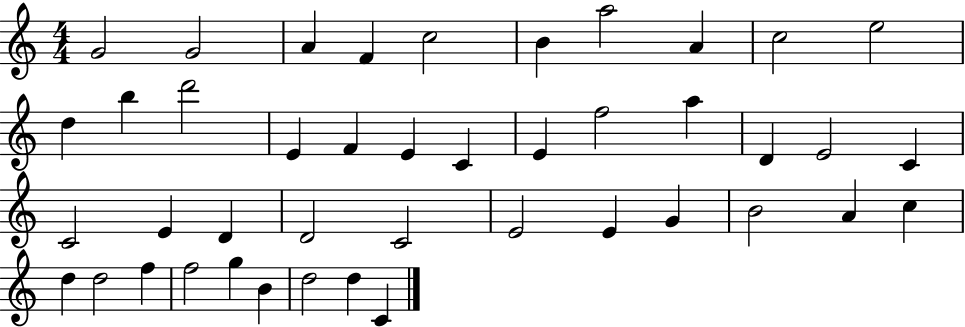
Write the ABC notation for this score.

X:1
T:
M:4/4
L:1/8
K:C
G4 G4 | A2 F2 c4 | B2 a4 A2 | c4 e4 |
d2 b2 d'4 | E2 F2 E2 C2 | E2 f4 a2 | D2 E4 C2 |
C4 E2 D2 | D4 C4 | E4 E2 G2 | B4 A2 c2 |
d2 d4 f2 | f4 g2 B2 | d4 d2 C2 |]